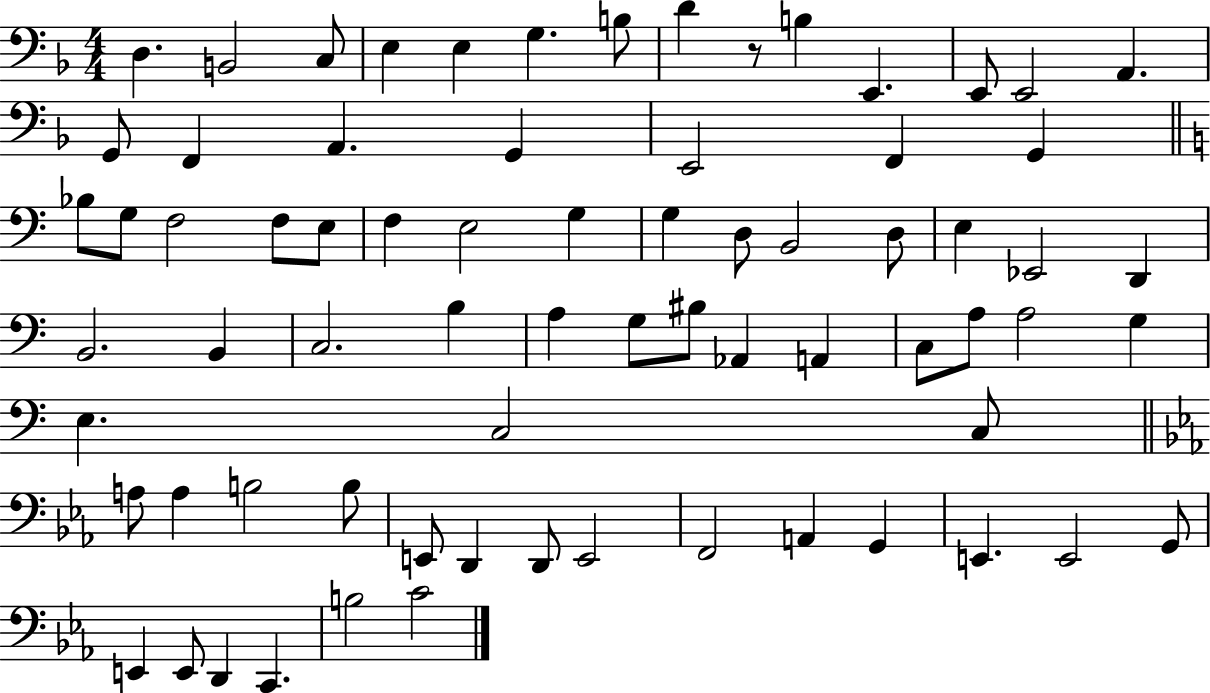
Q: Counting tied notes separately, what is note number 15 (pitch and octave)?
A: F2